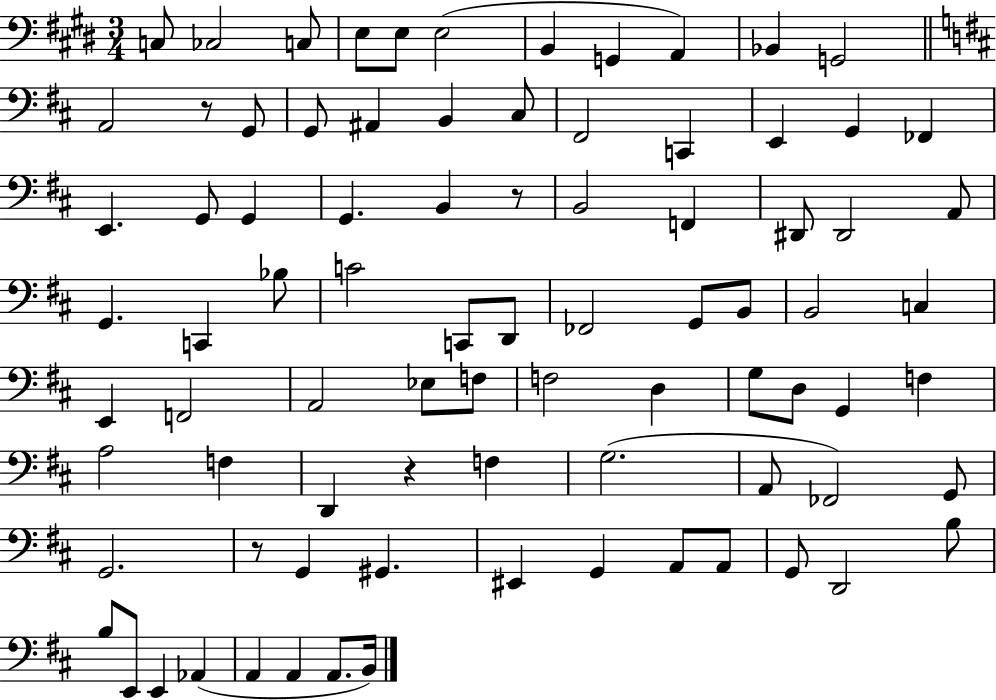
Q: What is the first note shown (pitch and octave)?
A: C3